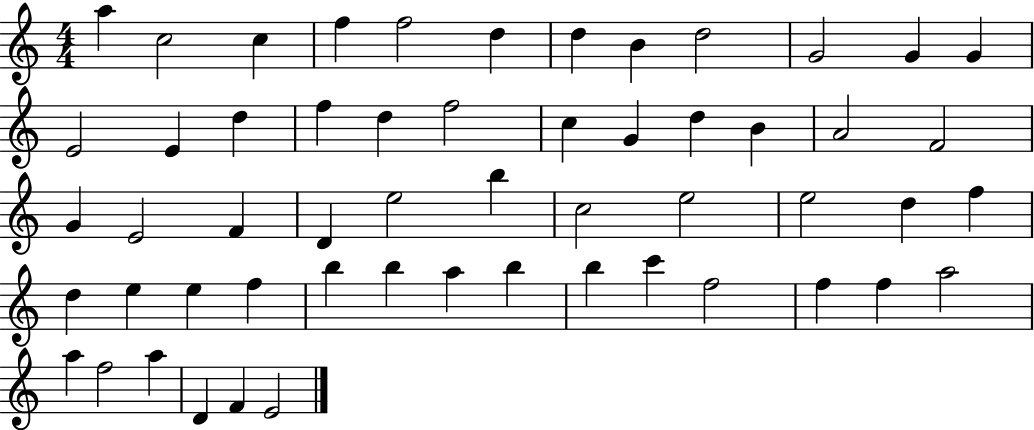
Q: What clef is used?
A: treble